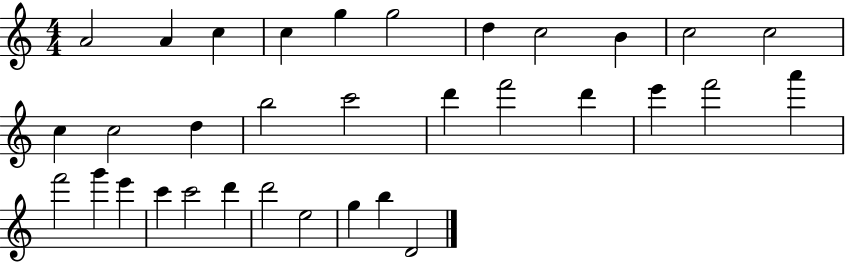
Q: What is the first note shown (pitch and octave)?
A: A4